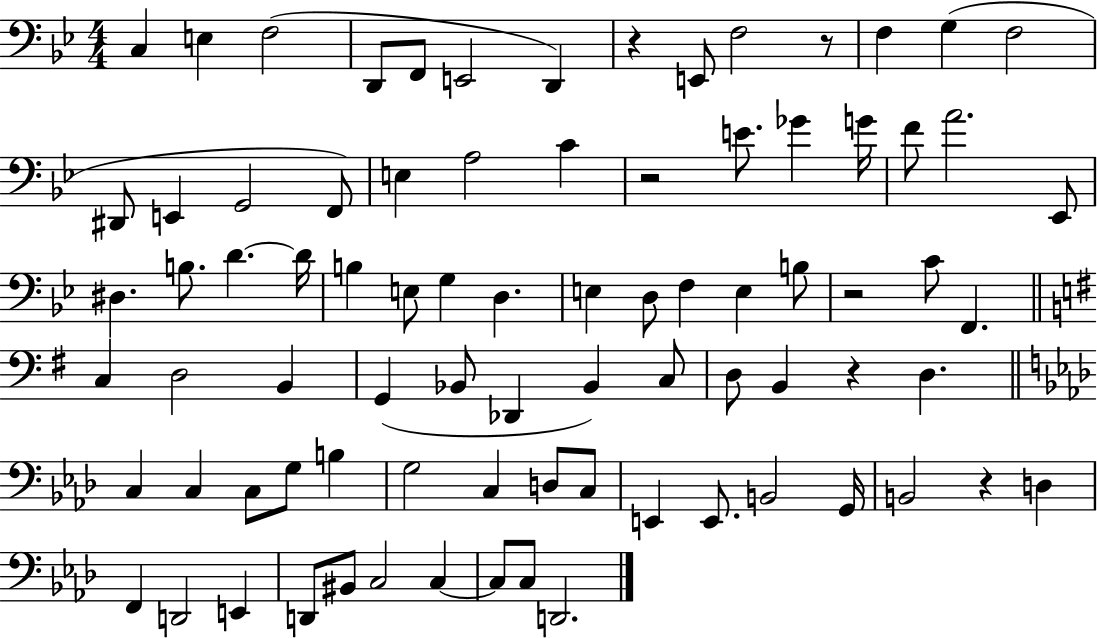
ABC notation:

X:1
T:
M:4/4
L:1/8
K:Bb clef=bass
C,2 =E,2 (F,4 | D,, F,, =E,,4 D,,2) | z2 =E,, F,4 z | F,2 (G,2 F,4 |
^D,, =E,,2 G,,4 F,,) | =E,2 A,4 C2 | z4 =E3/2 _G2 =G/2 | F A6 E,, |
^D,3 =B,3/2 =D3- =D/2 | =B,2 =E, G,2 D,3 | =E,2 D, F,2 =E,2 =B, | z4 C F,,3 ||
K:G clef=bass
C,2 D,4 B,,2 | (G,,2 _B,, _D,,2 _B,,2) C, | D, B,,2 z2 D,3 ||
K:Ab clef=bass
C,2 C,2 C, G, =B,2 | G,4 C,2 =D, C, | =E,,2 =E,,3/2 =B,,4 G,,/2 | =B,,4 z2 =D,2 |
F,,2 =D,,4 =E,,2 | =D,, ^B,, C,4 C,2- | C, C, =D,,6 |]